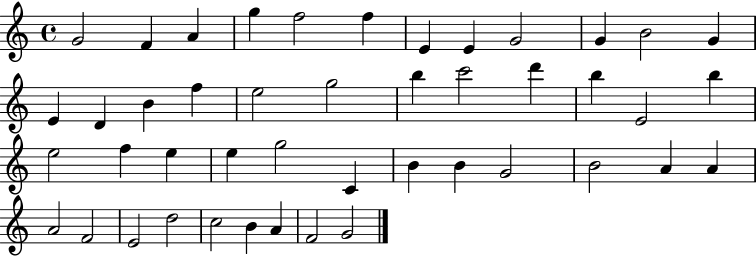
{
  \clef treble
  \time 4/4
  \defaultTimeSignature
  \key c \major
  g'2 f'4 a'4 | g''4 f''2 f''4 | e'4 e'4 g'2 | g'4 b'2 g'4 | \break e'4 d'4 b'4 f''4 | e''2 g''2 | b''4 c'''2 d'''4 | b''4 e'2 b''4 | \break e''2 f''4 e''4 | e''4 g''2 c'4 | b'4 b'4 g'2 | b'2 a'4 a'4 | \break a'2 f'2 | e'2 d''2 | c''2 b'4 a'4 | f'2 g'2 | \break \bar "|."
}